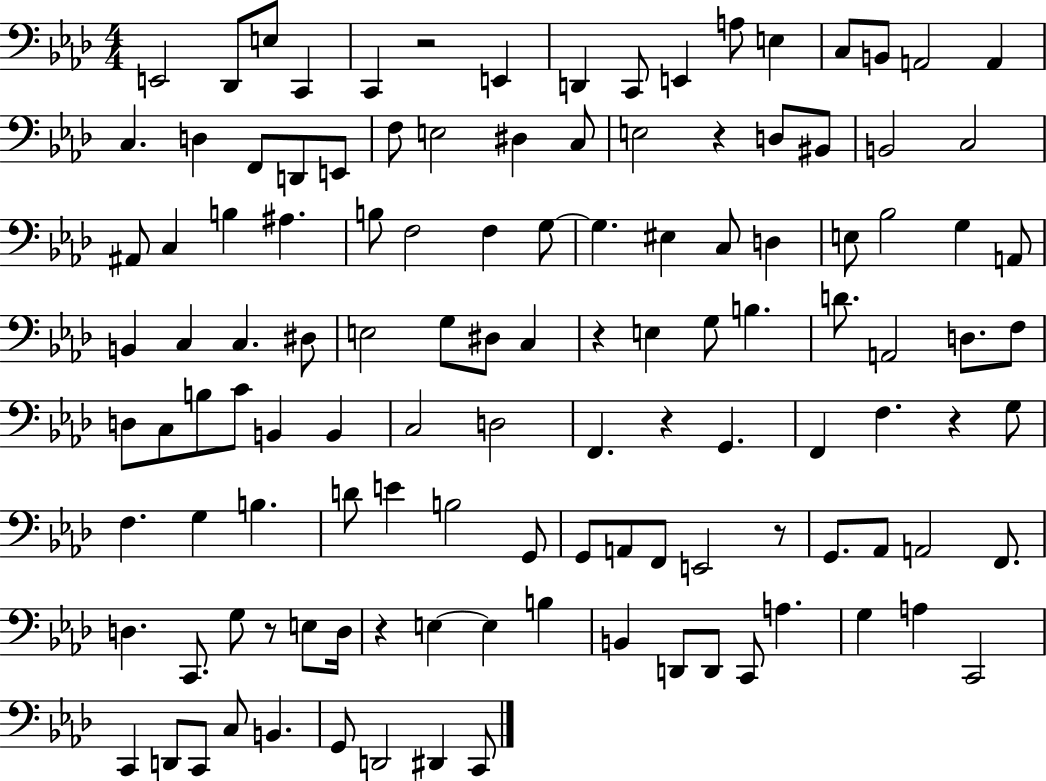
E2/h Db2/e E3/e C2/q C2/q R/h E2/q D2/q C2/e E2/q A3/e E3/q C3/e B2/e A2/h A2/q C3/q. D3/q F2/e D2/e E2/e F3/e E3/h D#3/q C3/e E3/h R/q D3/e B#2/e B2/h C3/h A#2/e C3/q B3/q A#3/q. B3/e F3/h F3/q G3/e G3/q. E#3/q C3/e D3/q E3/e Bb3/h G3/q A2/e B2/q C3/q C3/q. D#3/e E3/h G3/e D#3/e C3/q R/q E3/q G3/e B3/q. D4/e. A2/h D3/e. F3/e D3/e C3/e B3/e C4/e B2/q B2/q C3/h D3/h F2/q. R/q G2/q. F2/q F3/q. R/q G3/e F3/q. G3/q B3/q. D4/e E4/q B3/h G2/e G2/e A2/e F2/e E2/h R/e G2/e. Ab2/e A2/h F2/e. D3/q. C2/e. G3/e R/e E3/e D3/s R/q E3/q E3/q B3/q B2/q D2/e D2/e C2/e A3/q. G3/q A3/q C2/h C2/q D2/e C2/e C3/e B2/q. G2/e D2/h D#2/q C2/e